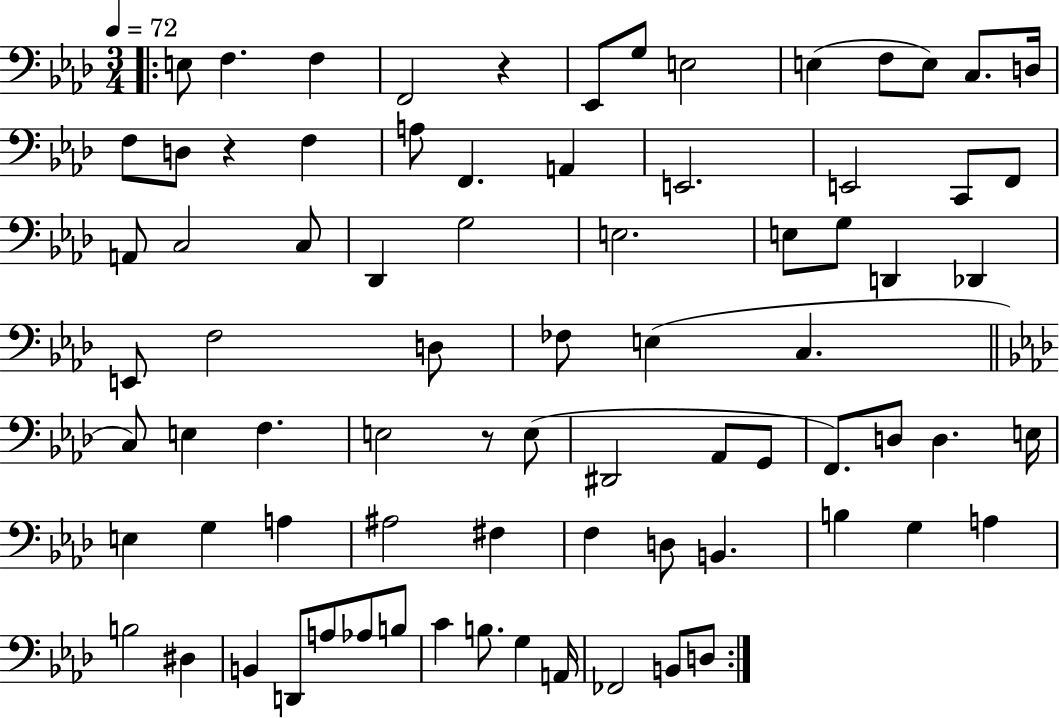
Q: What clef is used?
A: bass